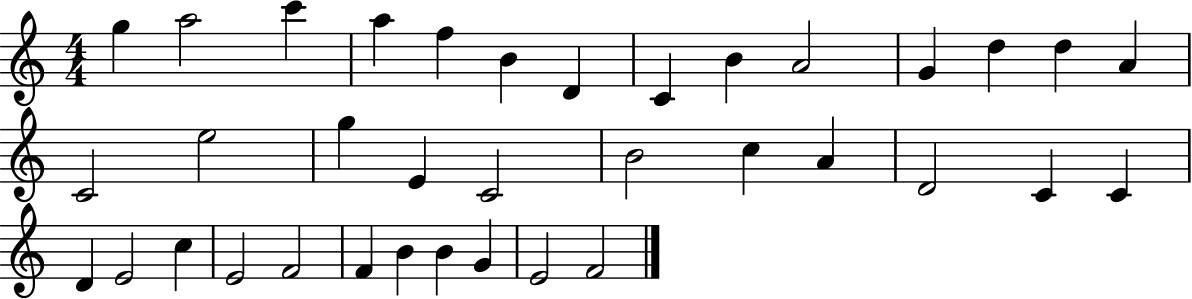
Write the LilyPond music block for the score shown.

{
  \clef treble
  \numericTimeSignature
  \time 4/4
  \key c \major
  g''4 a''2 c'''4 | a''4 f''4 b'4 d'4 | c'4 b'4 a'2 | g'4 d''4 d''4 a'4 | \break c'2 e''2 | g''4 e'4 c'2 | b'2 c''4 a'4 | d'2 c'4 c'4 | \break d'4 e'2 c''4 | e'2 f'2 | f'4 b'4 b'4 g'4 | e'2 f'2 | \break \bar "|."
}